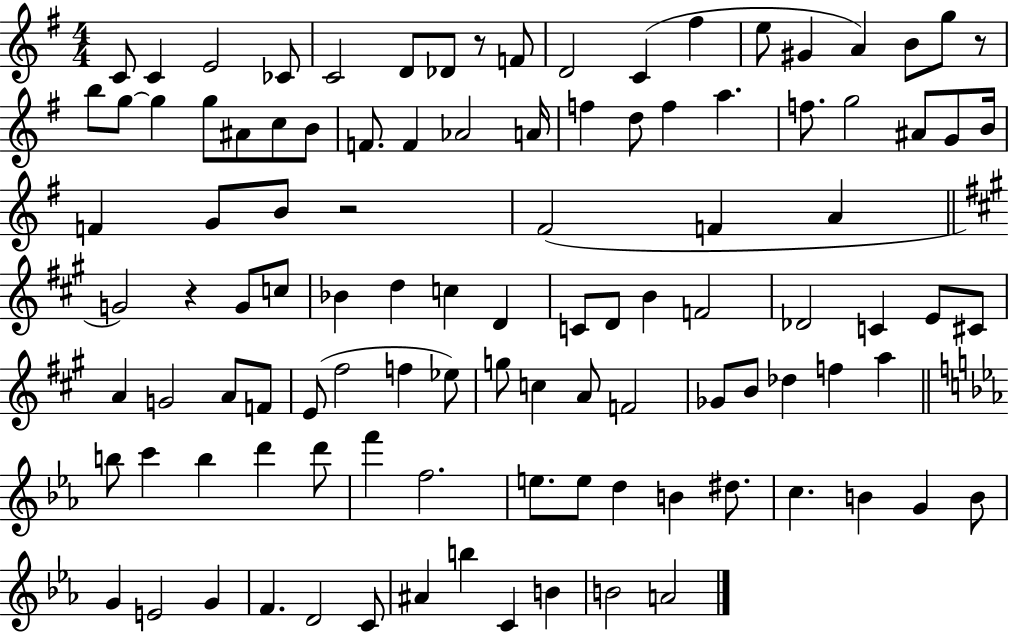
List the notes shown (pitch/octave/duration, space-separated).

C4/e C4/q E4/h Cb4/e C4/h D4/e Db4/e R/e F4/e D4/h C4/q F#5/q E5/e G#4/q A4/q B4/e G5/e R/e B5/e G5/e G5/q G5/e A#4/e C5/e B4/e F4/e. F4/q Ab4/h A4/s F5/q D5/e F5/q A5/q. F5/e. G5/h A#4/e G4/e B4/s F4/q G4/e B4/e R/h F#4/h F4/q A4/q G4/h R/q G4/e C5/e Bb4/q D5/q C5/q D4/q C4/e D4/e B4/q F4/h Db4/h C4/q E4/e C#4/e A4/q G4/h A4/e F4/e E4/e F#5/h F5/q Eb5/e G5/e C5/q A4/e F4/h Gb4/e B4/e Db5/q F5/q A5/q B5/e C6/q B5/q D6/q D6/e F6/q F5/h. E5/e. E5/e D5/q B4/q D#5/e. C5/q. B4/q G4/q B4/e G4/q E4/h G4/q F4/q. D4/h C4/e A#4/q B5/q C4/q B4/q B4/h A4/h